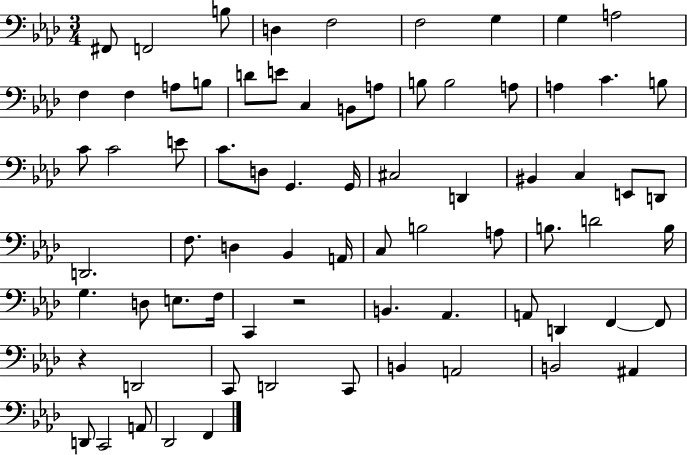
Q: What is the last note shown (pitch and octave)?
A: F2